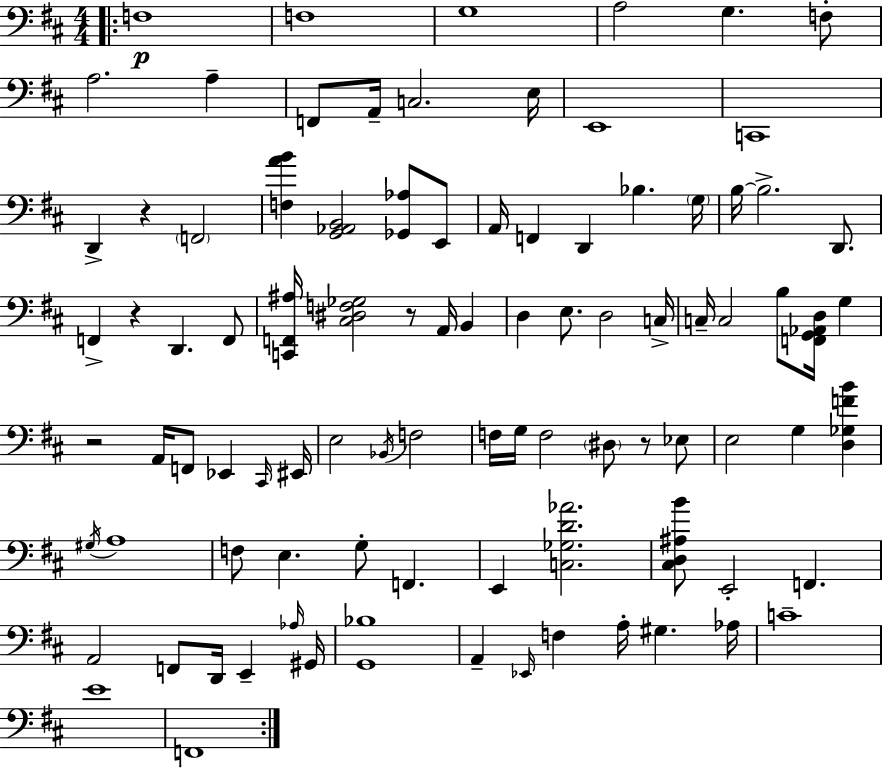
X:1
T:
M:4/4
L:1/8
K:D clef=bass
|: !p!=F,8 | =F,8 | G,8 | A,4 G,3 .=F, |
A,6 !tenuto!A,2 | =F,, !tenuto!A,,/2 =C,6 E,/2 | E,,8 | =C,,8 |
!accent!D,,2 z2 =F,,4 | [=F,AB]2 [G,,_A,,B,,]4 [_G,,_A,] E,, | A,,/2 =F,,2 D,,2 _B,3 G,/2 | B,/2- !accent!B,6 D,,3/2 |
!accent!=F,,2 z2 D,,3 =F,, | [=C,,=F,,^A,]/2 [^C,^D,=F,_G,]4 z =A,,/2 B,,2 | D,2 E,3/2 D,4 !accent!=C,/2 | !tenuto!=C,/2 =C,4 B, [=F,,G,,_A,,D,]/2 G,2 |
z4 A,,/2 =F,, _E,,2 {C,,/2} ^E,,/2 | E,4 {/_B,,/2} =F,4 | =F,/2 G,/2 =F,4 ^D, z _E, | E,4 G,2 [D,_G,=FB]2 |
{/^G,/2} A,8 | =F, E,3 .G, =F,,3 | E,,2 [=C,_G,D_A]6 | [C,D,^A,B] .E,,4 =F,,3 |
A,,4 =F,, D,,/2 !tenuto!E,,2 {_A,/2} ^G,,/2 | [G,,_B,]8 | !tenuto!A,,2 {_E,,/2} =F,2 .A,/2 ^G,3 _A,/2 | !tenuto!=C8 |
E8 | =F,,8 :|